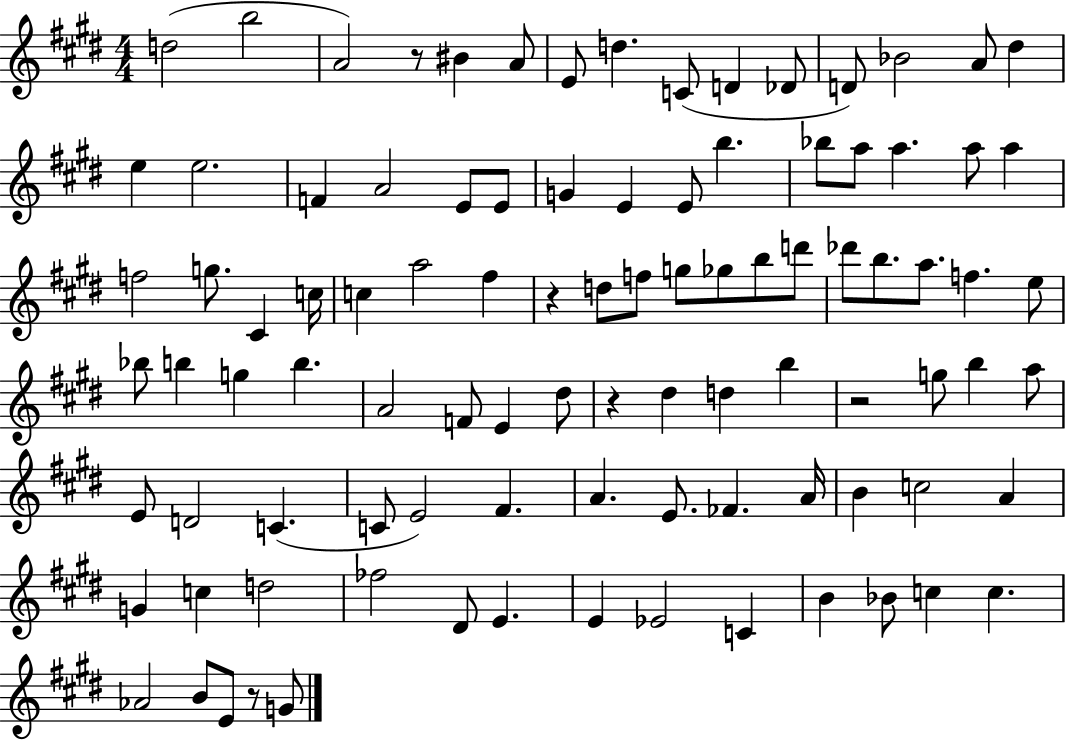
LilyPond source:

{
  \clef treble
  \numericTimeSignature
  \time 4/4
  \key e \major
  d''2( b''2 | a'2) r8 bis'4 a'8 | e'8 d''4. c'8( d'4 des'8 | d'8) bes'2 a'8 dis''4 | \break e''4 e''2. | f'4 a'2 e'8 e'8 | g'4 e'4 e'8 b''4. | bes''8 a''8 a''4. a''8 a''4 | \break f''2 g''8. cis'4 c''16 | c''4 a''2 fis''4 | r4 d''8 f''8 g''8 ges''8 b''8 d'''8 | des'''8 b''8. a''8. f''4. e''8 | \break bes''8 b''4 g''4 b''4. | a'2 f'8 e'4 dis''8 | r4 dis''4 d''4 b''4 | r2 g''8 b''4 a''8 | \break e'8 d'2 c'4.( | c'8 e'2) fis'4. | a'4. e'8. fes'4. a'16 | b'4 c''2 a'4 | \break g'4 c''4 d''2 | fes''2 dis'8 e'4. | e'4 ees'2 c'4 | b'4 bes'8 c''4 c''4. | \break aes'2 b'8 e'8 r8 g'8 | \bar "|."
}